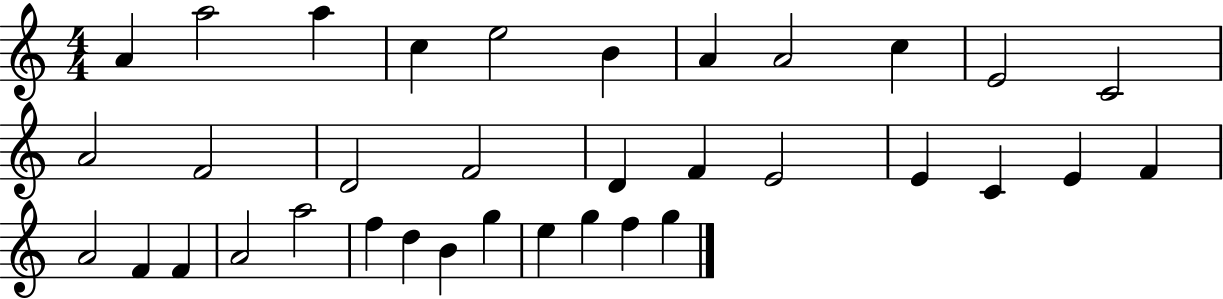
A4/q A5/h A5/q C5/q E5/h B4/q A4/q A4/h C5/q E4/h C4/h A4/h F4/h D4/h F4/h D4/q F4/q E4/h E4/q C4/q E4/q F4/q A4/h F4/q F4/q A4/h A5/h F5/q D5/q B4/q G5/q E5/q G5/q F5/q G5/q